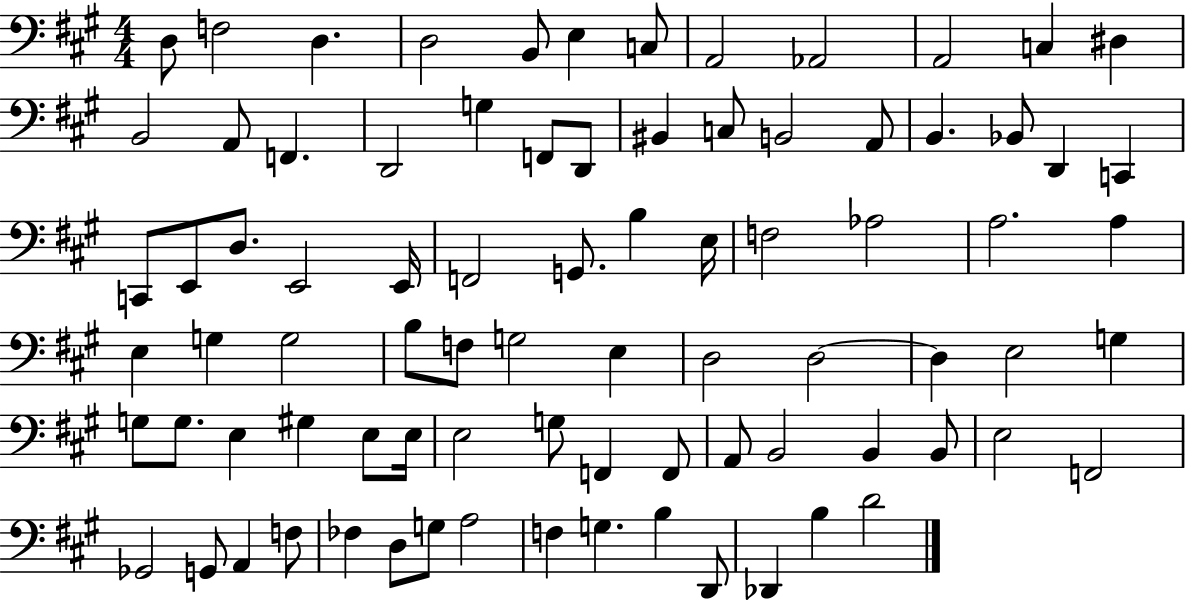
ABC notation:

X:1
T:
M:4/4
L:1/8
K:A clef=bass
D, =F,4 D,3 | D,4 B,, E,2 =C, | A,,4 _A,,4 | A,,4 =C,2 ^D,2 |
B,,4 A,, =F,,3 | D,,4 =G,2 =F,, D,, | ^B,,2 =C, =B,,4 A,, | B,,3 _B,, D,,2 =C,,2 |
=C,, E,, D,3/2 E,,4 E,,/2 | =F,,4 =G,,3/2 B,2 E,/2 | =F,4 _A,4 | A,6 A,2 |
E,2 =G,2 =G,4 | B, =F, =G,4 E,2 | D,4 D,4- | D,2 E,4 =G,2 |
=G, =G,3/2 E,2 ^G,2 E, E,/2 | E,4 =G, =F,,2 =F,, | A,, B,,4 B,,2 B,, | E,4 =F,,4 |
_G,,4 =G,, A,,2 =F, | _F,2 D, =G, A,4 | =F,2 =G,3 B,2 D,, | _D,,2 B,2 =D4 |]